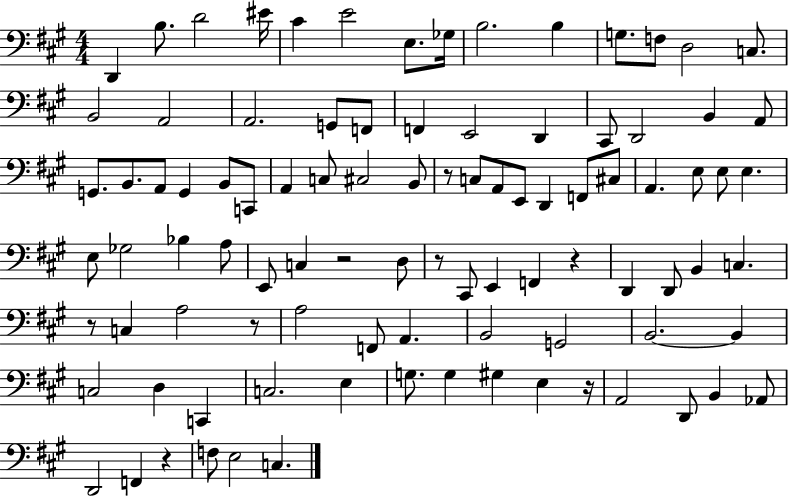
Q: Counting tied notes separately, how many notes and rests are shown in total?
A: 95